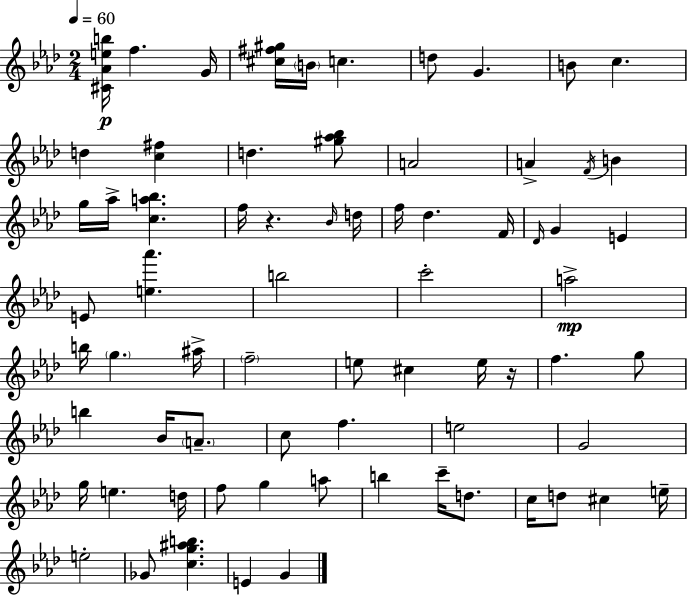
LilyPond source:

{
  \clef treble
  \numericTimeSignature
  \time 2/4
  \key f \minor
  \tempo 4 = 60
  <cis' aes' e'' b''>16\p f''4. g'16 | <cis'' fis'' gis''>16 \parenthesize b'16 c''4. | d''8 g'4. | b'8 c''4. | \break d''4 <c'' fis''>4 | d''4. <gis'' aes'' bes''>8 | a'2 | a'4-> \acciaccatura { f'16 } b'4 | \break g''16 aes''16-> <c'' a'' bes''>4. | f''16 r4. \grace { bes'16 } d''16 | f''16 des''4. f'16 | \grace { des'16 } g'4 e'4 | \break e'8 <e'' aes'''>4. | b''2 | c'''2-. | a''2->\mp | \break b''16 \parenthesize g''4. ais''16-> | \parenthesize f''2-- | e''8 cis''4 e''16 r16 | f''4. g''8 | \break b''4 bes'16 \parenthesize a'8.-- | c''8 f''4. | e''2 | g'2 | \break g''16 e''4. d''16 | f''8 g''4 a''8 | b''4 c'''16-- d''8. | c''16 d''8 cis''4 e''16-- | \break e''2-. | ges'8 <c'' g'' ais'' b''>4. | e'4 g'4 | \bar "|."
}